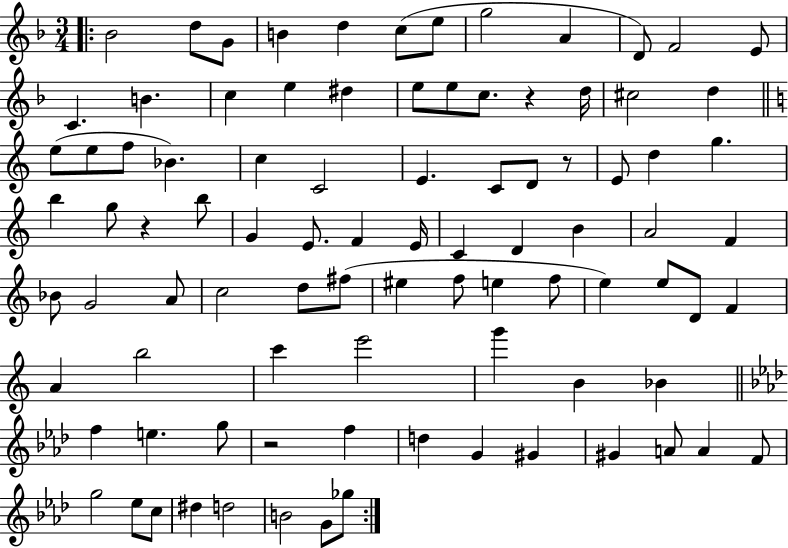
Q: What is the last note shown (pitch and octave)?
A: Gb5